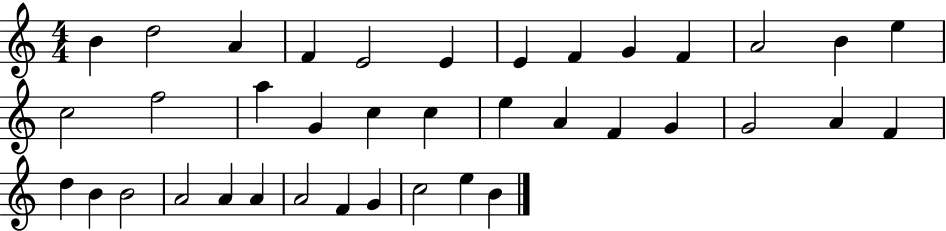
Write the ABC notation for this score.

X:1
T:
M:4/4
L:1/8
K:C
B2 d4 A2 | F2 E4 E2 | E2 F2 G2 F2 | A4 B2 e2 |
c4 f4 | a2 G2 c2 c2 | e2 A2 F2 G2 | G4 A2 F2 |
d2 B2 B4 | A4 A2 A2 | A4 F2 G2 | c4 e2 B2 |]